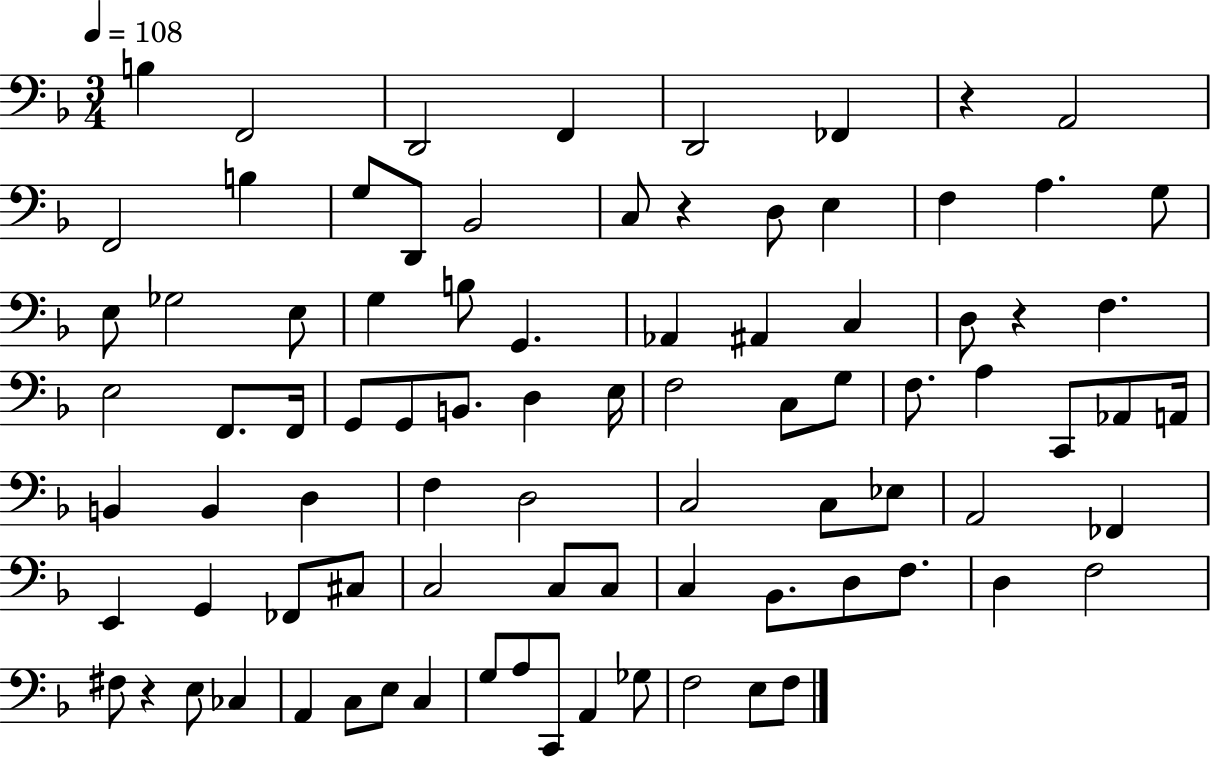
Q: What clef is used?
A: bass